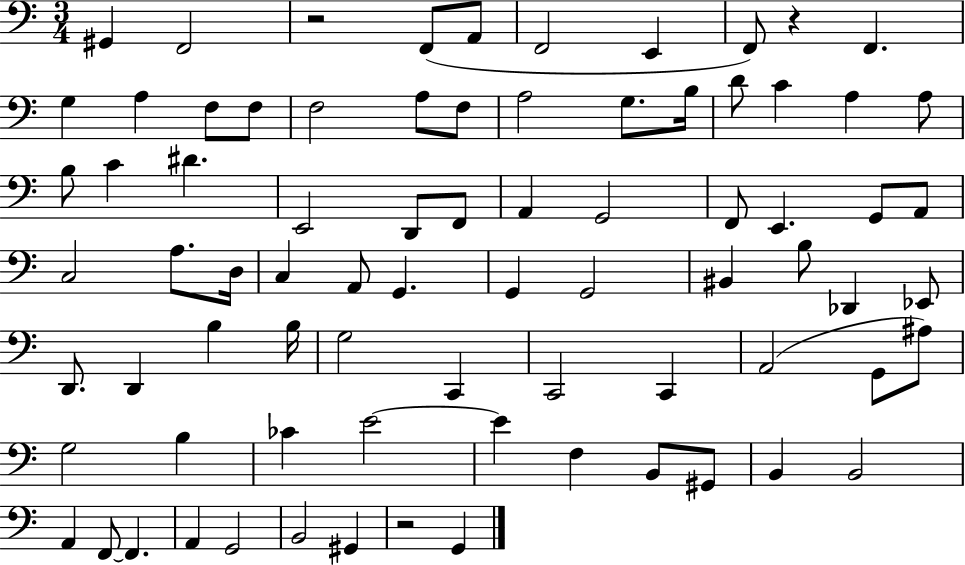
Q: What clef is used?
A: bass